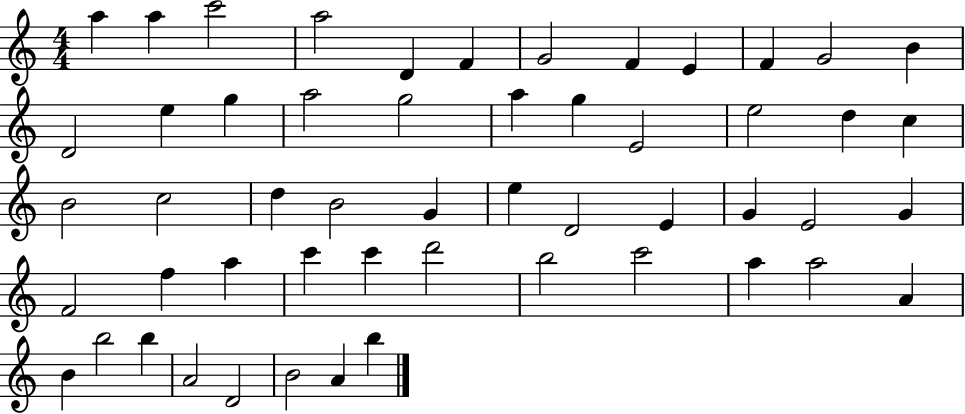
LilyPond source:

{
  \clef treble
  \numericTimeSignature
  \time 4/4
  \key c \major
  a''4 a''4 c'''2 | a''2 d'4 f'4 | g'2 f'4 e'4 | f'4 g'2 b'4 | \break d'2 e''4 g''4 | a''2 g''2 | a''4 g''4 e'2 | e''2 d''4 c''4 | \break b'2 c''2 | d''4 b'2 g'4 | e''4 d'2 e'4 | g'4 e'2 g'4 | \break f'2 f''4 a''4 | c'''4 c'''4 d'''2 | b''2 c'''2 | a''4 a''2 a'4 | \break b'4 b''2 b''4 | a'2 d'2 | b'2 a'4 b''4 | \bar "|."
}